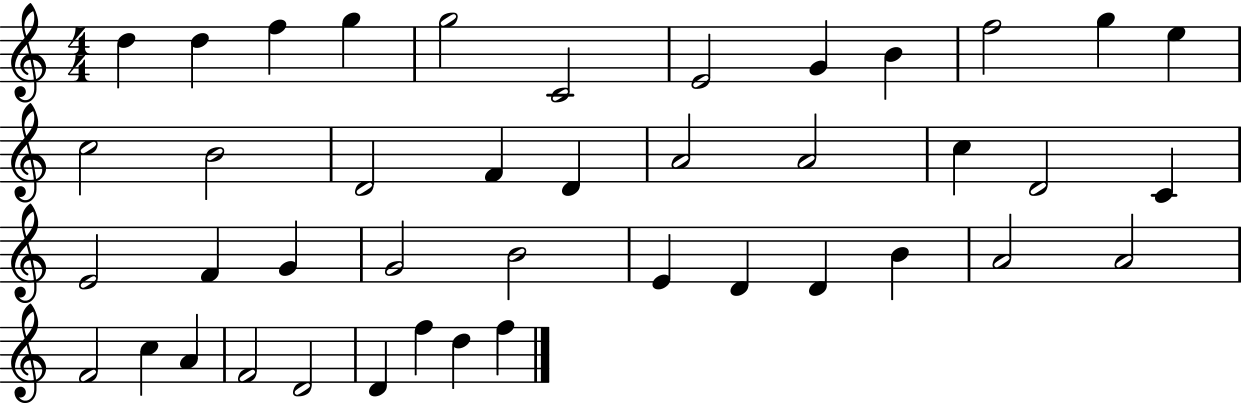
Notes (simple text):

D5/q D5/q F5/q G5/q G5/h C4/h E4/h G4/q B4/q F5/h G5/q E5/q C5/h B4/h D4/h F4/q D4/q A4/h A4/h C5/q D4/h C4/q E4/h F4/q G4/q G4/h B4/h E4/q D4/q D4/q B4/q A4/h A4/h F4/h C5/q A4/q F4/h D4/h D4/q F5/q D5/q F5/q